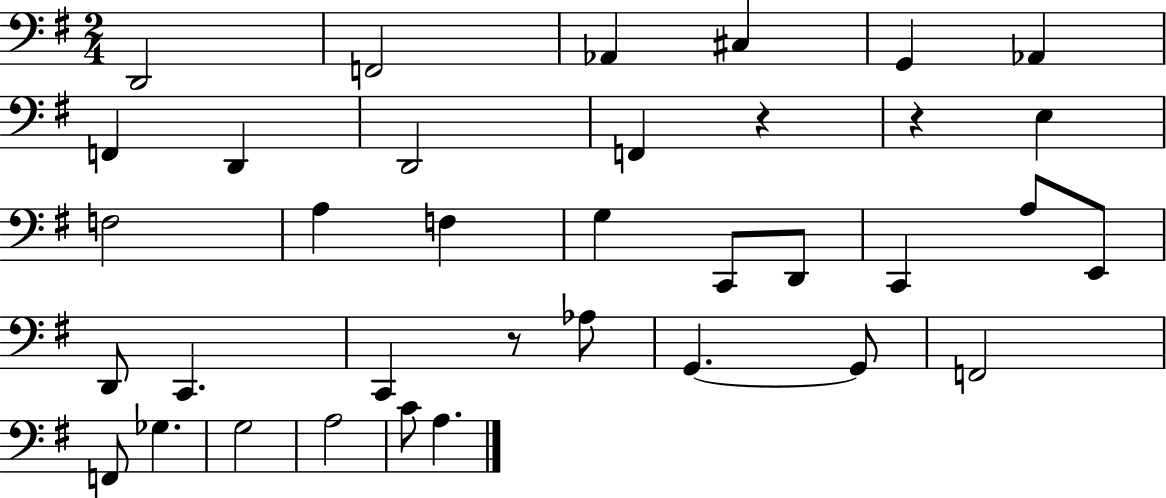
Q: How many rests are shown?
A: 3